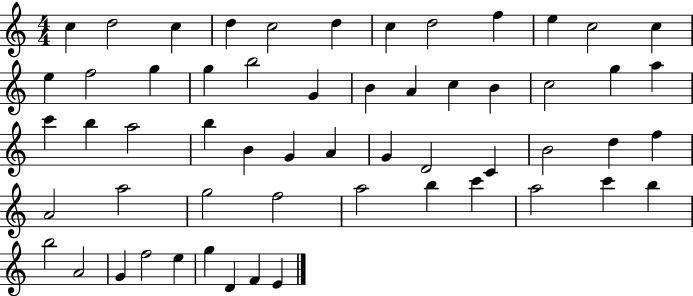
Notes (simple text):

C5/q D5/h C5/q D5/q C5/h D5/q C5/q D5/h F5/q E5/q C5/h C5/q E5/q F5/h G5/q G5/q B5/h G4/q B4/q A4/q C5/q B4/q C5/h G5/q A5/q C6/q B5/q A5/h B5/q B4/q G4/q A4/q G4/q D4/h C4/q B4/h D5/q F5/q A4/h A5/h G5/h F5/h A5/h B5/q C6/q A5/h C6/q B5/q B5/h A4/h G4/q F5/h E5/q G5/q D4/q F4/q E4/q